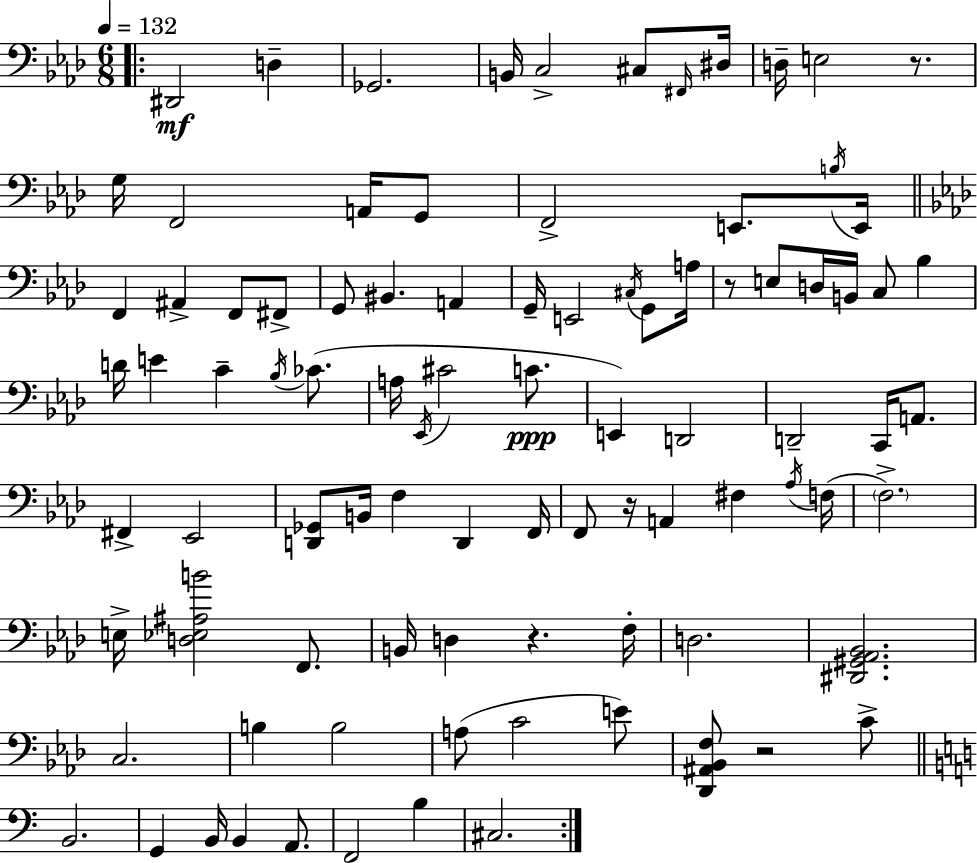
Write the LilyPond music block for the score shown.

{
  \clef bass
  \numericTimeSignature
  \time 6/8
  \key aes \major
  \tempo 4 = 132
  \repeat volta 2 { \bar ".|:" dis,2\mf d4-- | ges,2. | b,16 c2-> cis8 \grace { fis,16 } dis16 | d16-- e2 r8. | \break g16 f,2 a,16 g,8 | f,2-> e,8. \acciaccatura { b16 } e,16 | \bar "||" \break \key aes \major f,4 ais,4-> f,8 fis,8-> | g,8 bis,4. a,4 | g,16-- e,2 \acciaccatura { cis16 } g,8 a16 | r8 e8 d16 b,16 c8 bes4 | \break d'16 e'4 c'4-- \acciaccatura { bes16 } ces'8.( | a16 \acciaccatura { ees,16 } cis'2 c'8.\ppp | e,4) d,2 | d,2-- c,16 a,8. | \break fis,4-> ees,2 | <d, ges,>8 b,16 f4 d,4 f,16 | f,8 r16 a,4 fis4 \acciaccatura { aes16 }( f16 | \parenthesize f2.->) | \break e16-> <d ees ais b'>2 f,8. | b,16 d4 r4. f16-. | d2. | <dis, gis, aes, bes,>2. | \break c2. | b4 b2 | a8( c'2 e'8) | <des, ais, bes, f>8 r2 c'8-> | \break \bar "||" \break \key a \minor b,2. | g,4 b,16 b,4 a,8. | f,2 b4 | cis2. | \break }
}